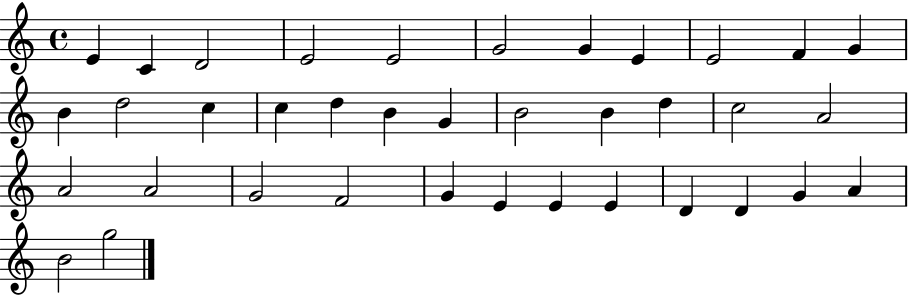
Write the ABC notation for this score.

X:1
T:
M:C
L:1/8
K:C
E2 C2 D4 | E4 E4 | G4 G2 E2 | E4 F2 G2 |
B2 d4 c2 | c2 d2 B2 G2 | B4 B2 d2 | c4 A4 |
A4 A4 | G4 F4 | G2 E2 E2 E2 | D2 D2 G2 A2 |
B4 g4 |]